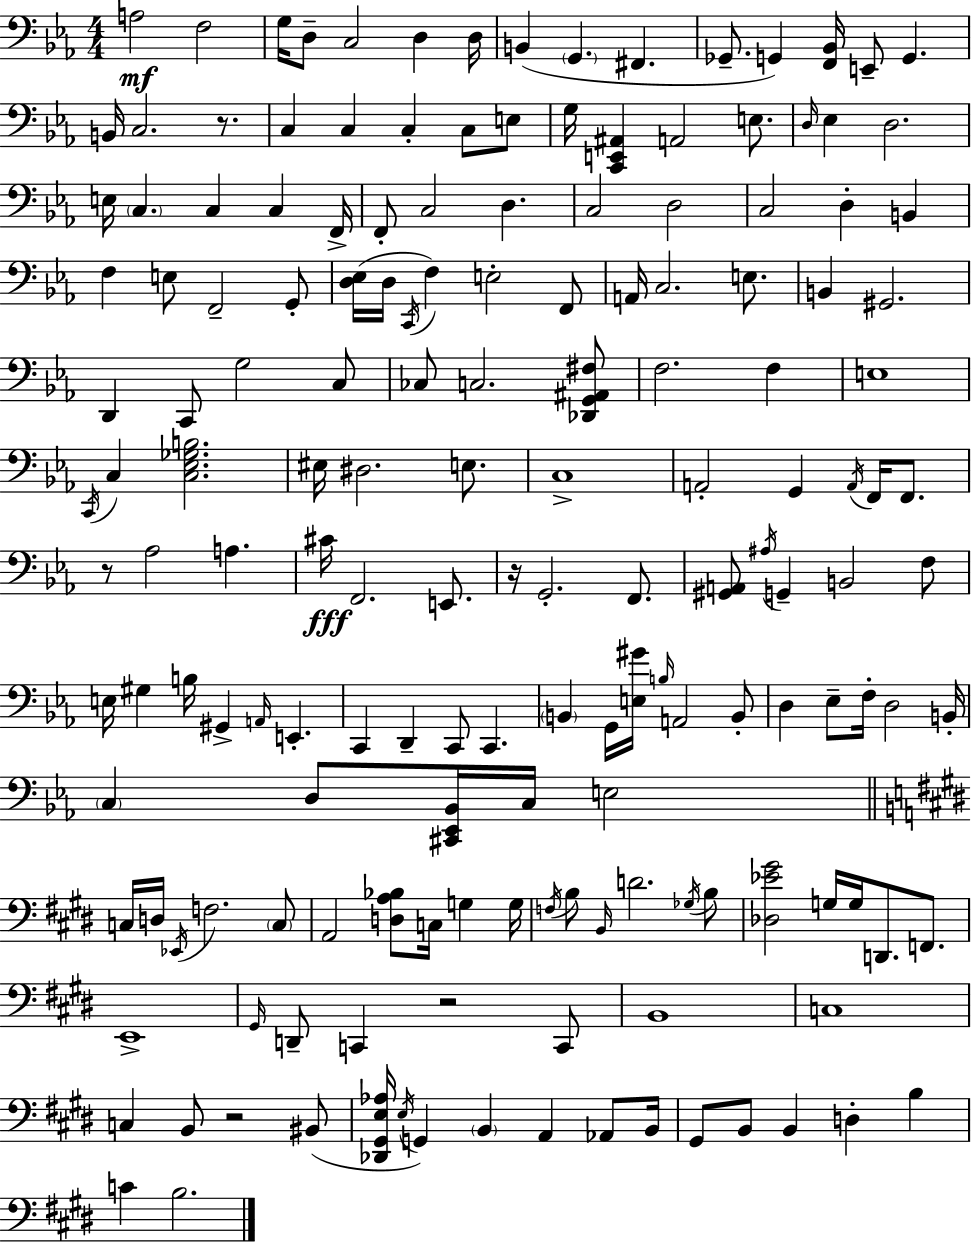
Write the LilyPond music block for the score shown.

{
  \clef bass
  \numericTimeSignature
  \time 4/4
  \key c \minor
  a2\mf f2 | g16 d8-- c2 d4 d16 | b,4( \parenthesize g,4. fis,4. | ges,8.-- g,4) <f, bes,>16 e,8-- g,4. | \break b,16 c2. r8. | c4 c4 c4-. c8 e8 | g16 <c, e, ais,>4 a,2 e8. | \grace { d16 } ees4 d2. | \break e16 \parenthesize c4. c4 c4 f,16-> | f,8-. c2 d4. | c2 d2 | c2 d4-. b,4 | \break f4 e8 f,2-- g,8-. | <d ees>16( d16 \acciaccatura { c,16 } f4) e2-. f,8 | a,16 c2. e8. | b,4 gis,2. | \break d,4 c,8 g2 c8 | ces8 c2. <des, g, ais, fis>8 | f2. f4 | e1 | \break \acciaccatura { c,16 } c4 <c ees ges b>2. | eis16 dis2. e8. | c1-> | a,2-. g,4 \acciaccatura { a,16 } f,16 f,8. | \break r8 aes2 a4. | cis'16\fff f,2. e,8. | r16 g,2.-. f,8. | <gis, a,>8 \acciaccatura { ais16 } g,4-- b,2 f8 | \break e16 gis4 b16 gis,4-> \grace { a,16 } e,4.-. | c,4 d,4-- c,8 c,4. | \parenthesize b,4 g,16 <e gis'>16 \grace { b16 } a,2 b,8-. | d4 ees8-- f16-. d2 b,16-. | \break \parenthesize c4 d8 <cis, ees, bes,>16 c16 e2 | \bar "||" \break \key e \major c16 d16 \acciaccatura { ees,16 } f2. \parenthesize c8 | a,2 <d a bes>8 c16 g4 g16 | \acciaccatura { f16 } b8 \grace { b,16 } d'2. \acciaccatura { ges16 } b8 | <des ees' gis'>2 g16 g16 d,8. f,8. | \break e,1-> | \grace { gis,16 } d,8-- c,4 r2 c,8 | b,1 | c1 | \break c4 b,8 r2 bis,8( | <des, gis, e aes>16 \acciaccatura { e16 } g,4) \parenthesize b,4 a,4 aes,8 b,16 | gis,8 b,8 b,4 d4-. b4 | c'4 b2. | \break \bar "|."
}